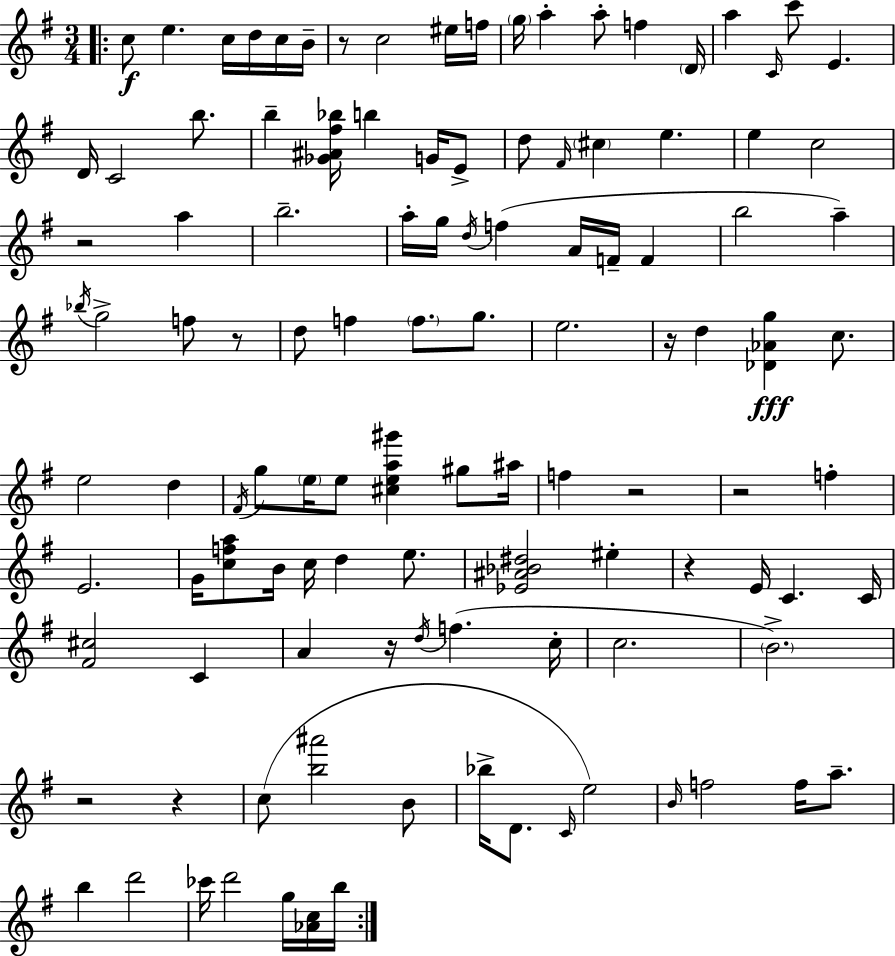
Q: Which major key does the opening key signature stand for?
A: G major